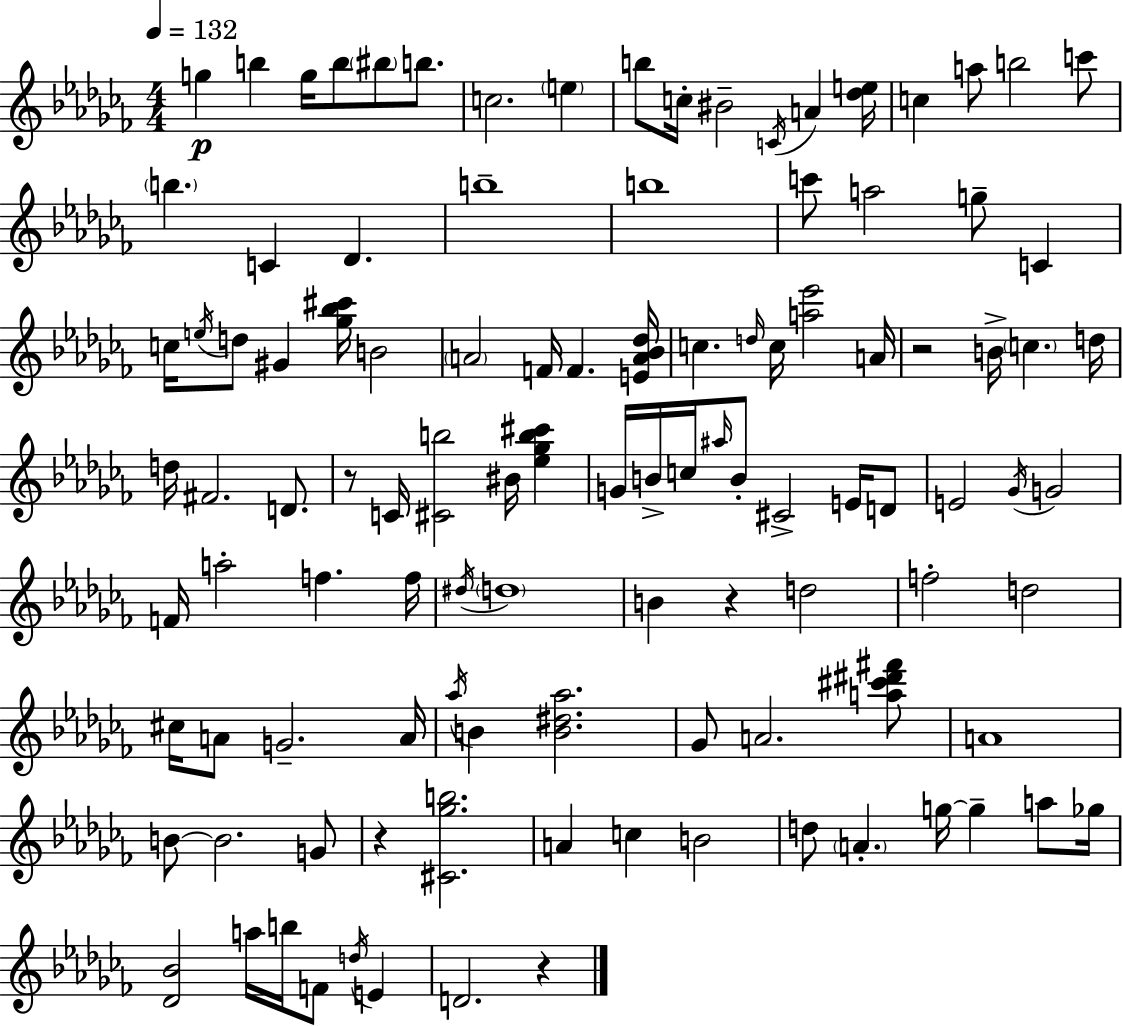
G5/q B5/q G5/s B5/e B#5/e B5/e. C5/h. E5/q B5/e C5/s B#4/h {C4/s} A4/q [Db5,E5]/s C5/q A5/e B5/h C6/e B5/q. C4/q Db4/q. B5/w B5/w C6/e A5/h G5/e C4/q C5/s {E5/s} D5/e G#4/q [Gb5,Bb5,C#6]/s B4/h A4/h F4/s F4/q. [E4,A4,Bb4,Db5]/s C5/q. {D5/s} C5/s [A5,Eb6]/h A4/s R/h B4/s C5/q. D5/s D5/s F#4/h. D4/e. R/e C4/s [C#4,B5]/h B#4/s [Eb5,Gb5,B5,C#6]/q G4/s B4/s C5/s {A#5/s} B4/e C#4/h E4/s D4/e E4/h {Gb4/s} G4/h F4/s A5/h F5/q. F5/s {D#5/s} D5/w B4/q R/q D5/h F5/h D5/h C#5/s A4/e G4/h. A4/s {Ab5/s} B4/q [B4,D#5,Ab5]/h. Gb4/e A4/h. [A5,C#6,D#6,F#6]/e A4/w B4/e B4/h. G4/e R/q [C#4,Gb5,B5]/h. A4/q C5/q B4/h D5/e A4/q. G5/s G5/q A5/e Gb5/s [Db4,Bb4]/h A5/s B5/s F4/e {D5/s} E4/q D4/h. R/q